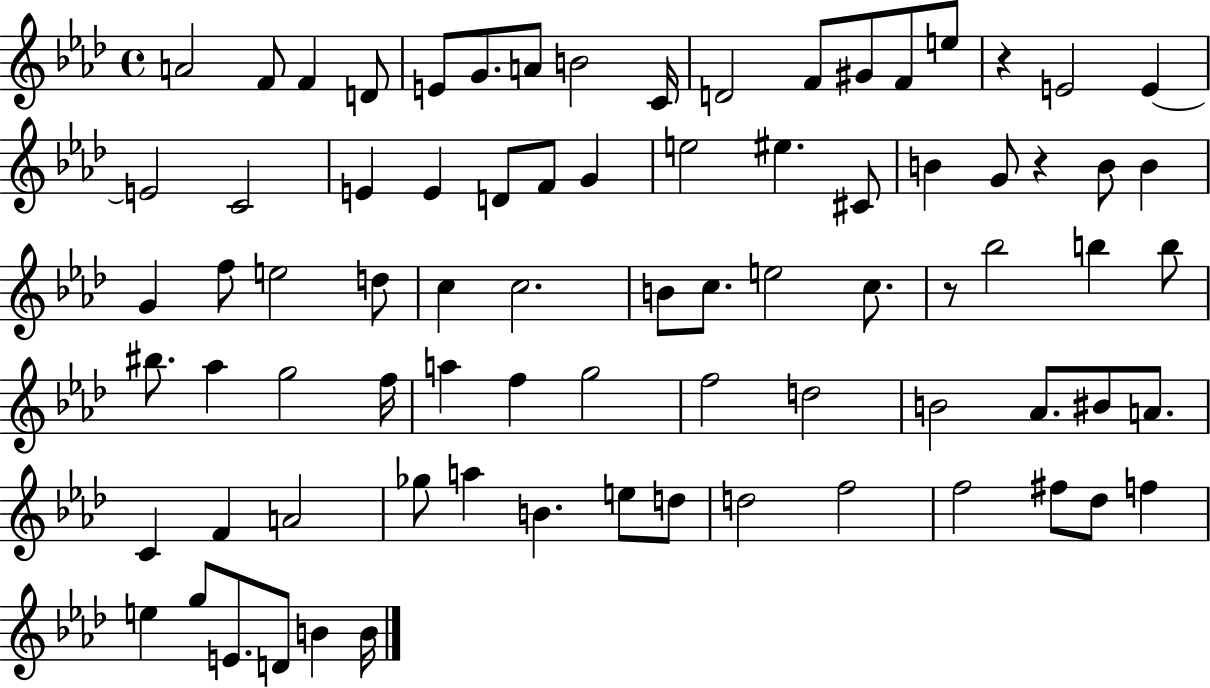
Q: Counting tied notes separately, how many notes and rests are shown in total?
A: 79